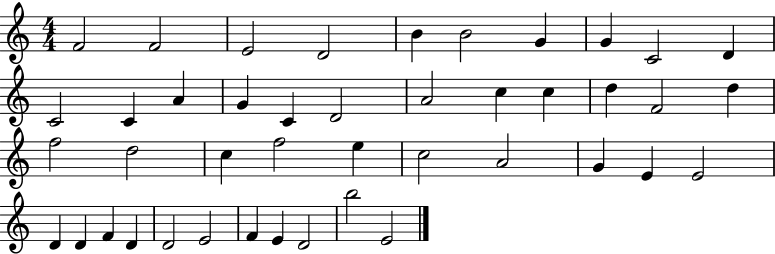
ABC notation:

X:1
T:
M:4/4
L:1/8
K:C
F4 F4 | E4 D4 | B2 B4 G2 | G2 C4 D2 |
C4 C2 A2 | G2 C2 D4 | A4 c2 c2 | d2 F4 d2 |
f4 d4 | c2 f4 e2 | c4 A4 | G2 E2 E4 |
D2 D2 F2 D2 | D4 E4 | F2 E2 D4 | b4 E4 |]